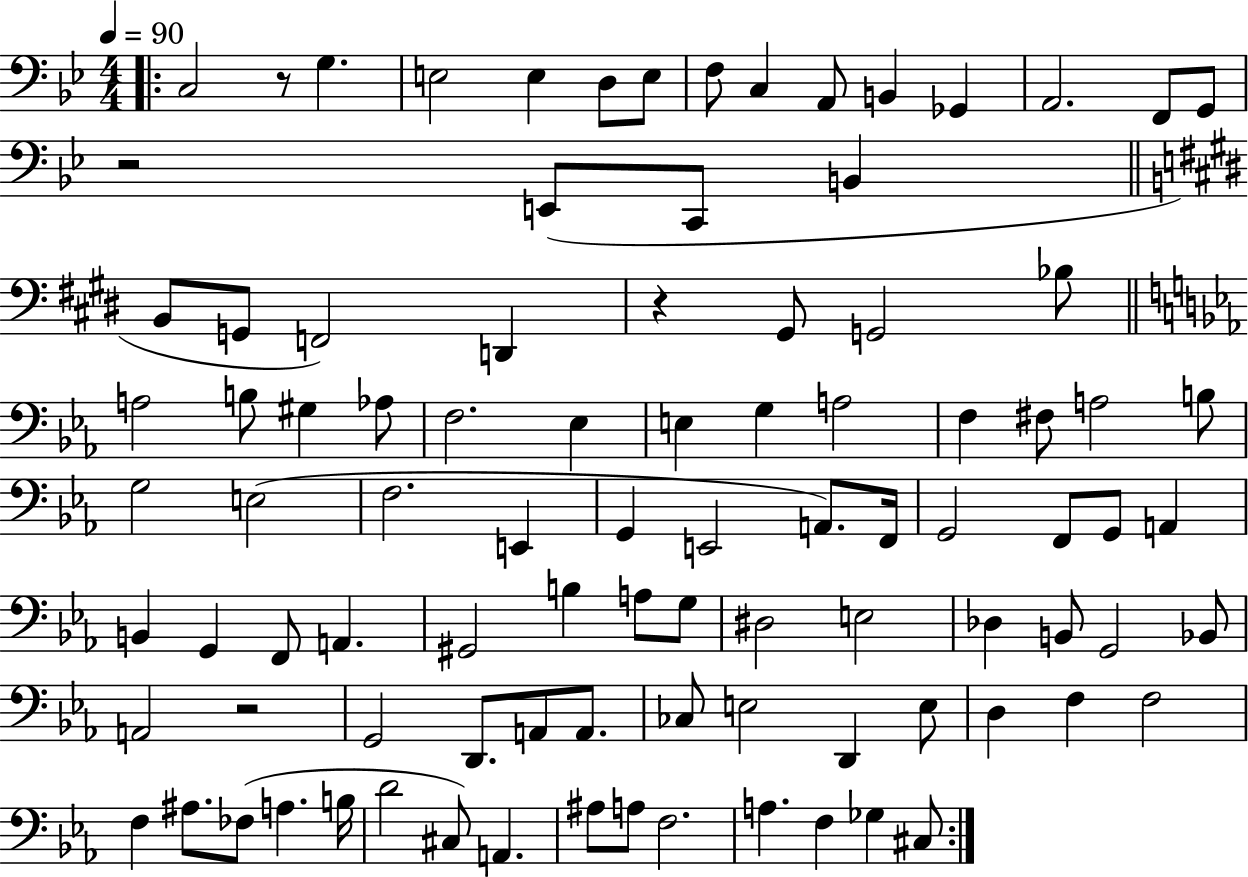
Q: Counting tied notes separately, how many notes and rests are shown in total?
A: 94